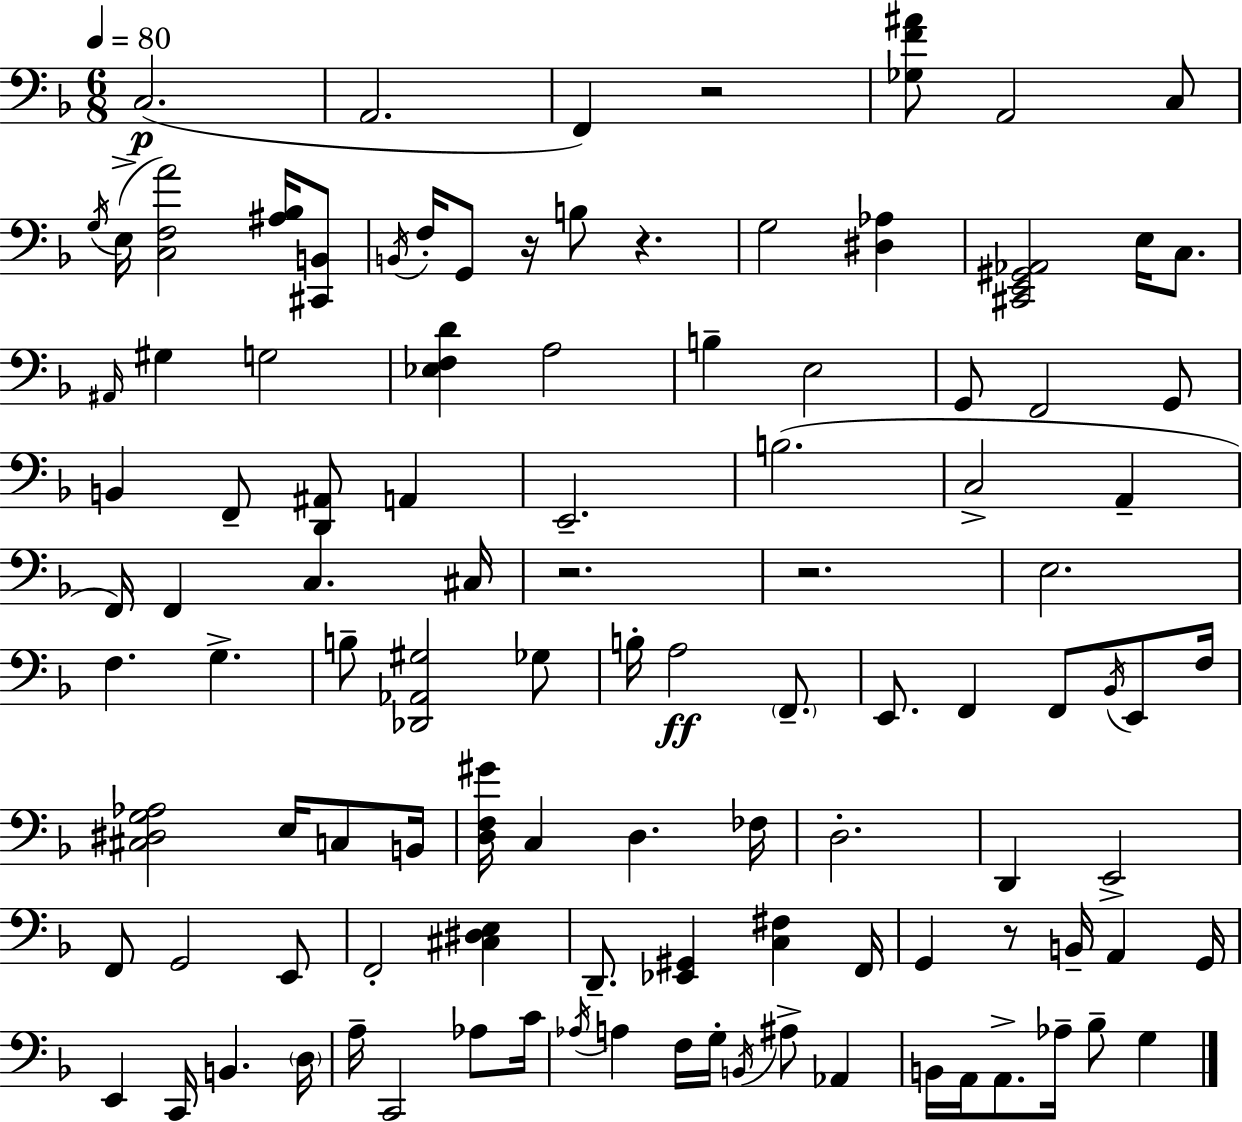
{
  \clef bass
  \numericTimeSignature
  \time 6/8
  \key f \major
  \tempo 4 = 80
  c2.(\p | a,2. | f,4) r2 | <ges f' ais'>8 a,2 c8 | \break \acciaccatura { g16 }( e16-> <c f a'>2) <ais bes>16 <cis, b,>8 | \acciaccatura { b,16 } f16-. g,8 r16 b8 r4. | g2 <dis aes>4 | <cis, e, gis, aes,>2 e16 c8. | \break \grace { ais,16 } gis4 g2 | <ees f d'>4 a2 | b4-- e2 | g,8 f,2 g,8 | \break b,4 f,8-- <d, ais,>8 a,4 | e,2.-- | b2.( | c2-> a,4-- | \break f,16) f,4 c4. cis16 | r2. | r2. | e2. | \break f4. g4.-> | b8-- <des, aes, gis>2 ges8 | b16-. a2\ff \parenthesize f,8.-- | e,8. f,4 f,8 \acciaccatura { bes,16 } e,8 f16 | \break <cis dis g aes>2 e16 c8 b,16 | <d f gis'>16 c4 d4. fes16 | d2.-. | d,4 e,2-> | \break f,8 g,2 e,8 | f,2-. <cis dis e>4 | d,8.-- <ees, gis,>4 <c fis>4 f,16 | g,4 r8 b,16-- a,4 g,16 | \break e,4 c,16 b,4. \parenthesize d16 | a16-- c,2 aes8 c'16 | \acciaccatura { aes16 } a4 f16 g16-. \acciaccatura { b,16 } ais8-> aes,4 | b,16 a,16 a,8.-> aes16-- bes8-- g4 | \break \bar "|."
}